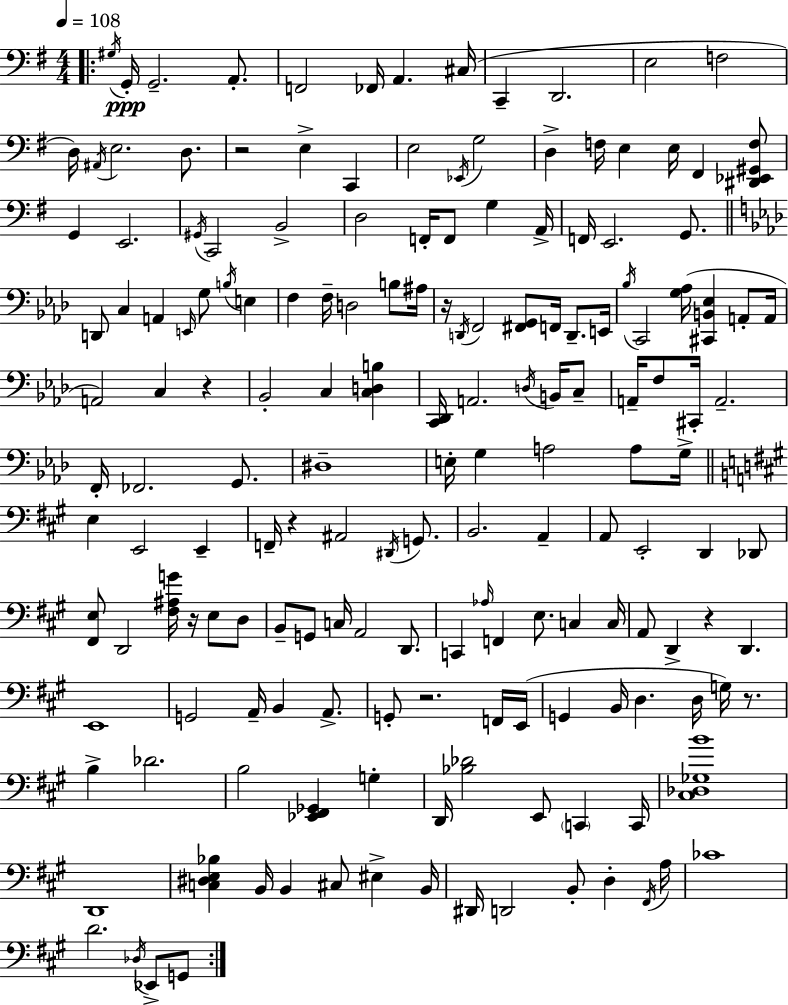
{G#3/s} G2/s G2/h. A2/e. F2/h Fb2/s A2/q. C#3/s C2/q D2/h. E3/h F3/h D3/s {A#2/s} E3/h. D3/e. R/h E3/q C2/q E3/h {Eb2/s} G3/h D3/q F3/s E3/q E3/s F#2/q [D#2,Eb2,G#2,F3]/e G2/q E2/h. {G#2/s} C2/h B2/h D3/h F2/s F2/e G3/q A2/s F2/s E2/h. G2/e. D2/e C3/q A2/q {E2/s} G3/e {B3/s} E3/q F3/q F3/s D3/h B3/e A#3/s R/s {D2/s} F2/h [F#2,G2]/e F2/s D2/e. E2/s {Bb3/s} C2/h [G3,Ab3]/s [C#2,B2,Eb3]/q A2/e A2/s A2/h C3/q R/q Bb2/h C3/q [C3,D3,B3]/q [C2,Db2]/s A2/h. {D3/s} B2/s C3/e A2/s F3/e C#2/s A2/h. F2/s Fb2/h. G2/e. D#3/w E3/s G3/q A3/h A3/e G3/s E3/q E2/h E2/q F2/s R/q A#2/h {D#2/s} G2/e. B2/h. A2/q A2/e E2/h D2/q Db2/e [F#2,E3]/e D2/h [F#3,A#3,G4]/s R/s E3/e D3/e B2/e G2/e C3/s A2/h D2/e. C2/q {Ab3/s} F2/q E3/e. C3/q C3/s A2/e D2/q R/q D2/q. E2/w G2/h A2/s B2/q A2/e. G2/e R/h. F2/s E2/s G2/q B2/s D3/q. D3/s G3/s R/e. B3/q Db4/h. B3/h [Eb2,F#2,Gb2]/q G3/q D2/s [Bb3,Db4]/h E2/e C2/q C2/s [C#3,Db3,Gb3,B4]/w D2/w [C3,D#3,E3,Bb3]/q B2/s B2/q C#3/e E#3/q B2/s D#2/s D2/h B2/e D3/q {F#2/s} A3/s Cb4/w D4/h. {Db3/s} Eb2/e G2/e